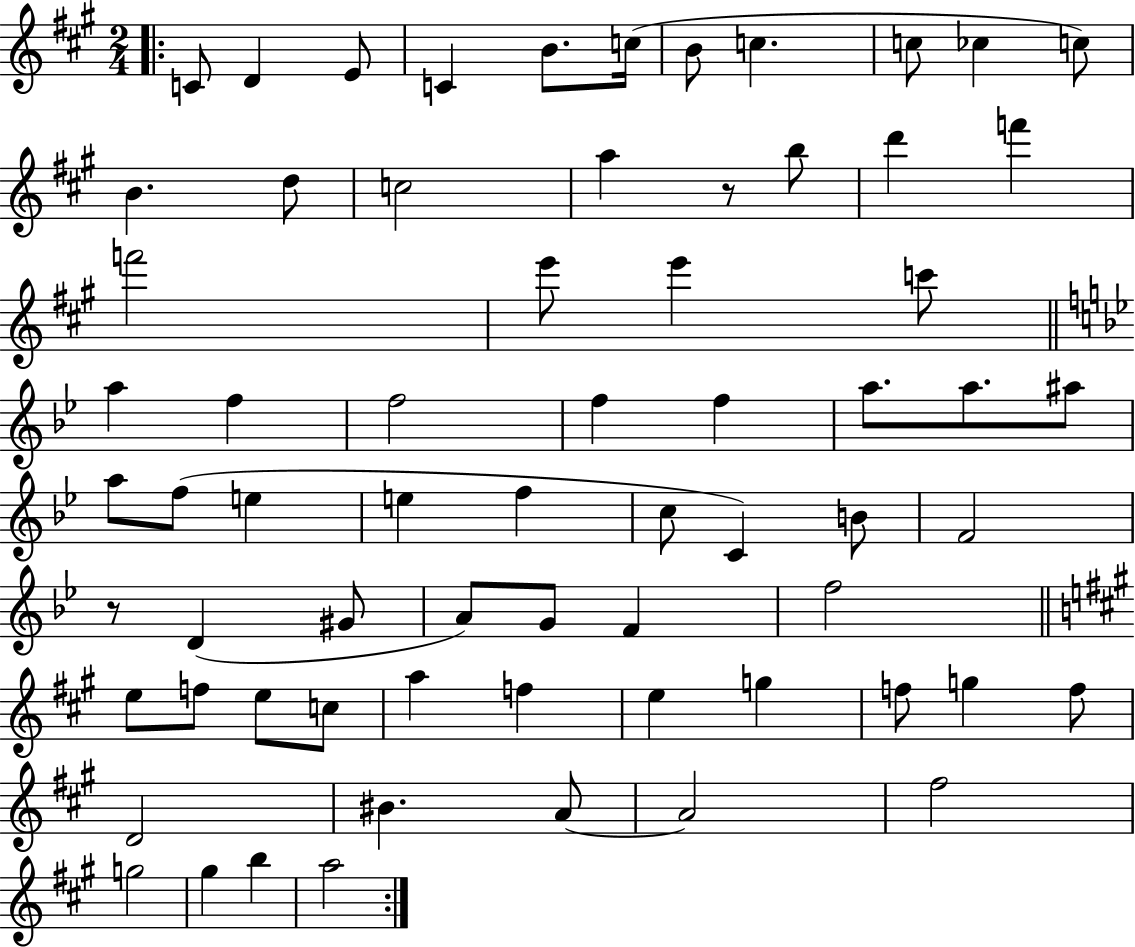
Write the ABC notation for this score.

X:1
T:
M:2/4
L:1/8
K:A
|: =C D2 E | =C2 B3/2 (=c/2 | B =c3 | =c _c2 =c) |
B3 d | =c4 | a2 z b | d'2 =f'2 |
=f'4 | e' e'2 =c' ||
K:Gm
a2 f2 | f4 | f2 f2 | a3/2 a3/2 ^a |
a (f =e2 | =e2 f2 | c C2) =B | F4 |
z (D2 ^G | A) G F2 | f4 ||
K:A
e =f e =c | a2 =f2 | e2 =g2 | =f =g2 =f |
D4 | ^B3 A- | A4 | f4 |
=g4 | g2 b2 | a4 :|